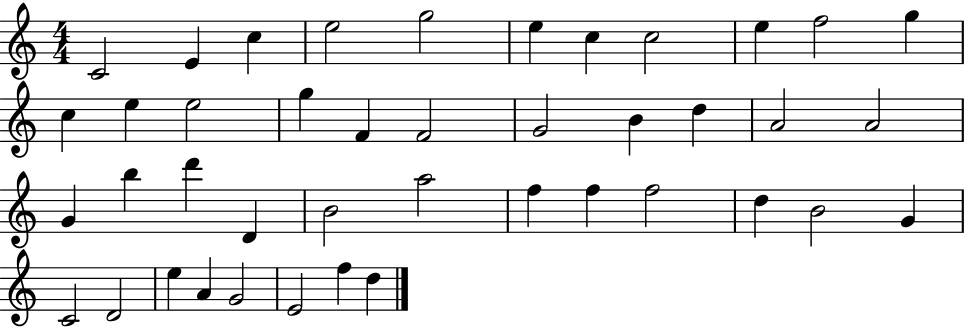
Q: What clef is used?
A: treble